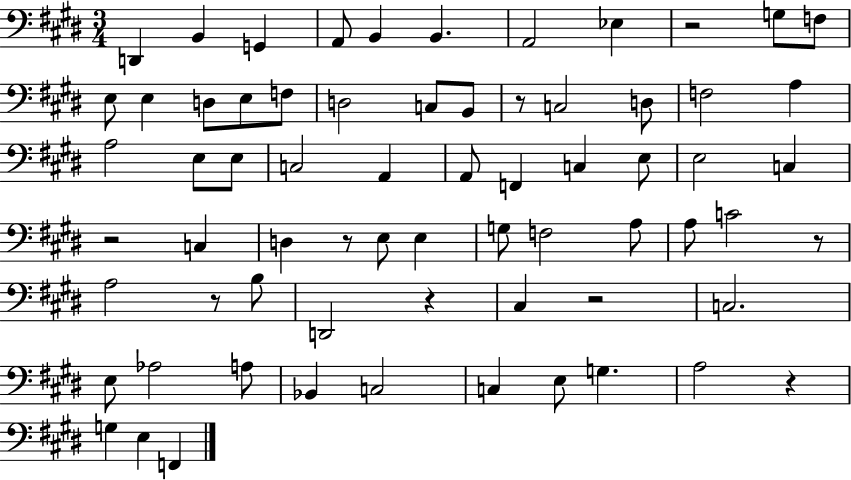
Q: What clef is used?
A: bass